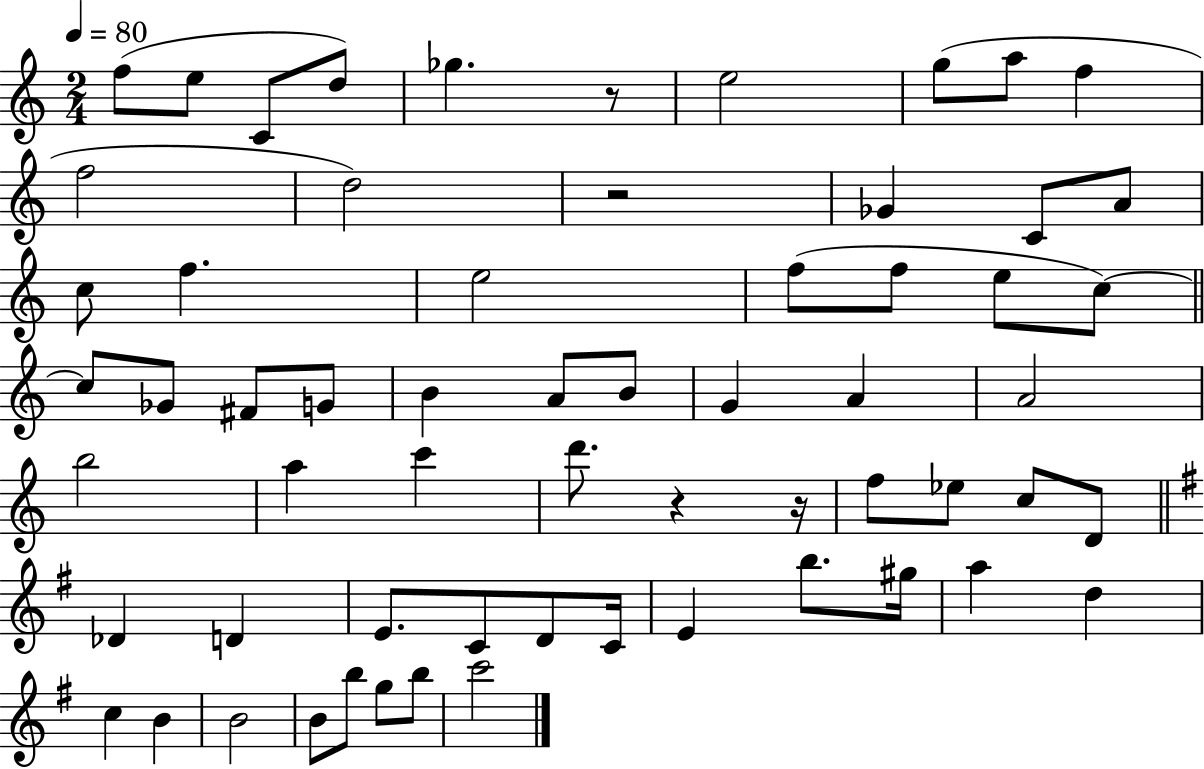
{
  \clef treble
  \numericTimeSignature
  \time 2/4
  \key c \major
  \tempo 4 = 80
  f''8( e''8 c'8 d''8) | ges''4. r8 | e''2 | g''8( a''8 f''4 | \break f''2 | d''2) | r2 | ges'4 c'8 a'8 | \break c''8 f''4. | e''2 | f''8( f''8 e''8 c''8~) | \bar "||" \break \key c \major c''8 ges'8 fis'8 g'8 | b'4 a'8 b'8 | g'4 a'4 | a'2 | \break b''2 | a''4 c'''4 | d'''8. r4 r16 | f''8 ees''8 c''8 d'8 | \break \bar "||" \break \key g \major des'4 d'4 | e'8. c'8 d'8 c'16 | e'4 b''8. gis''16 | a''4 d''4 | \break c''4 b'4 | b'2 | b'8 b''8 g''8 b''8 | c'''2 | \break \bar "|."
}